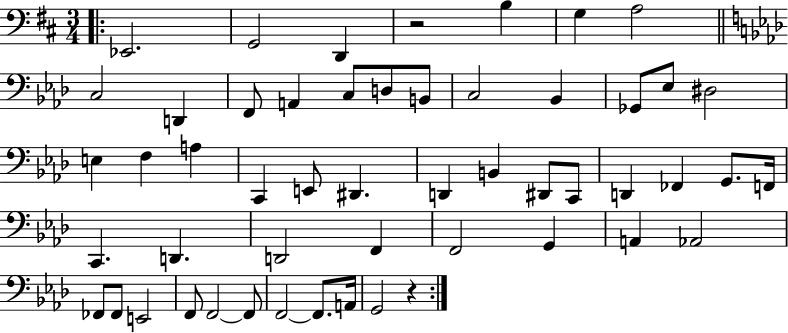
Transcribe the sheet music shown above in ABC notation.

X:1
T:
M:3/4
L:1/8
K:D clef=bass
|: _E,,6 | G,,4 D,,2 | z4 B,2 | G,2 A,4 ||
K:Ab clef=bass
C,4 =D,,2 | F,, =A,,2 C, =D, =B,, | C,4 B,,2 | _G,, E, ^D,4 |
=E,2 F,2 =A,2 | C,,2 =E,, ^D,,3 | =D,,2 =B,,2 ^D,, C,, | =D,,2 _F,,2 G,,3/2 =F,,/2 |
C,,3 =D,,3 | =D,,4 F,,2 | F,,4 G,,2 | =A,,2 _A,,4 |
_F,, _F,, =E,,4 | F,, F,,4- F,, | F,,4- F,,3/2 =A,,/2 | G,,4 z2 :|